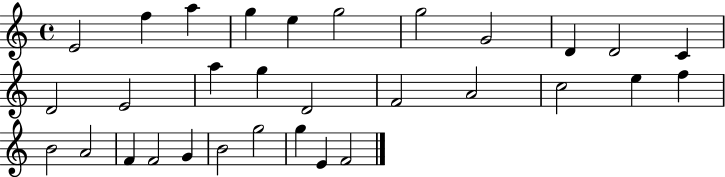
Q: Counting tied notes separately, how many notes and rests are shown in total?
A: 31